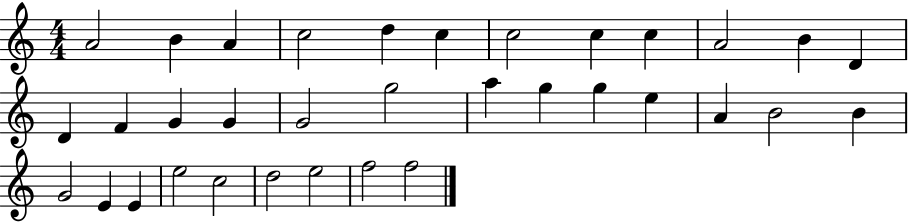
{
  \clef treble
  \numericTimeSignature
  \time 4/4
  \key c \major
  a'2 b'4 a'4 | c''2 d''4 c''4 | c''2 c''4 c''4 | a'2 b'4 d'4 | \break d'4 f'4 g'4 g'4 | g'2 g''2 | a''4 g''4 g''4 e''4 | a'4 b'2 b'4 | \break g'2 e'4 e'4 | e''2 c''2 | d''2 e''2 | f''2 f''2 | \break \bar "|."
}